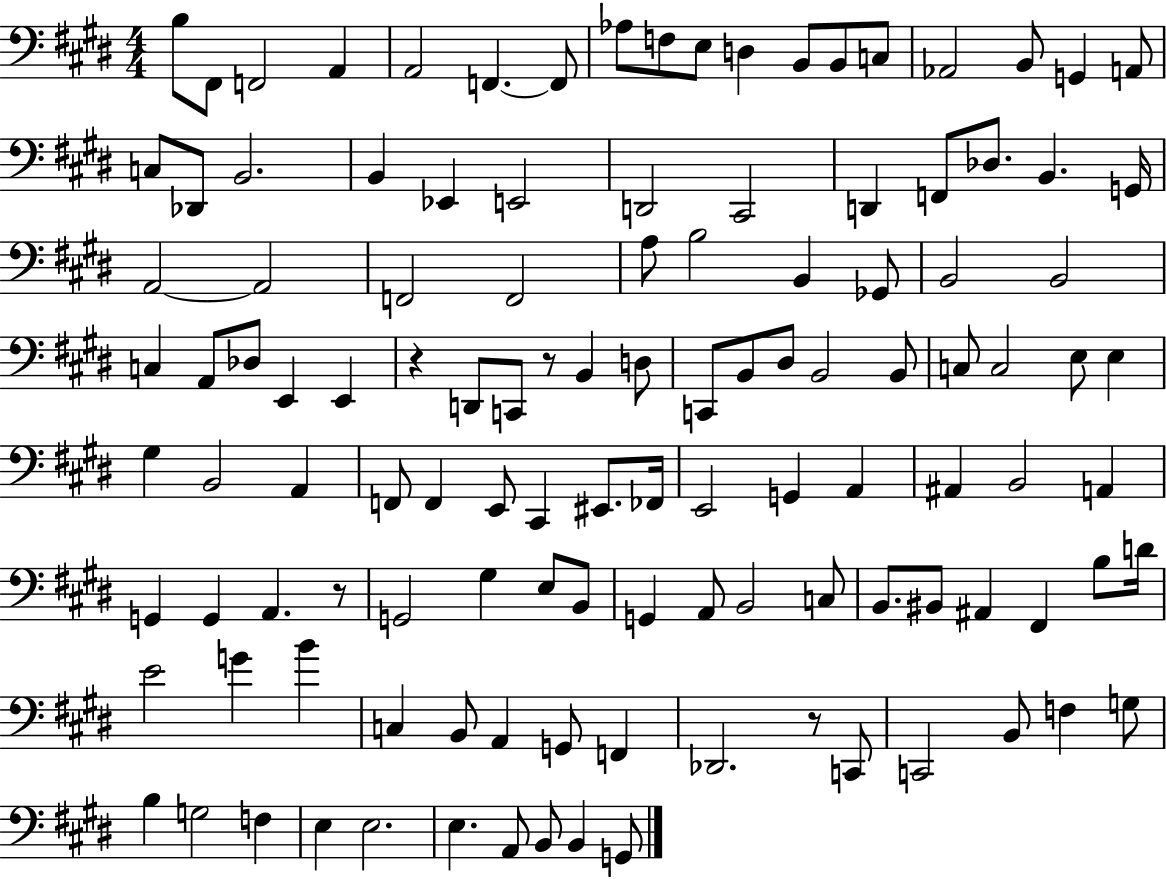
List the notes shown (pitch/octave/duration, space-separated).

B3/e F#2/e F2/h A2/q A2/h F2/q. F2/e Ab3/e F3/e E3/e D3/q B2/e B2/e C3/e Ab2/h B2/e G2/q A2/e C3/e Db2/e B2/h. B2/q Eb2/q E2/h D2/h C#2/h D2/q F2/e Db3/e. B2/q. G2/s A2/h A2/h F2/h F2/h A3/e B3/h B2/q Gb2/e B2/h B2/h C3/q A2/e Db3/e E2/q E2/q R/q D2/e C2/e R/e B2/q D3/e C2/e B2/e D#3/e B2/h B2/e C3/e C3/h E3/e E3/q G#3/q B2/h A2/q F2/e F2/q E2/e C#2/q E#2/e. Fb2/s E2/h G2/q A2/q A#2/q B2/h A2/q G2/q G2/q A2/q. R/e G2/h G#3/q E3/e B2/e G2/q A2/e B2/h C3/e B2/e. B#2/e A#2/q F#2/q B3/e D4/s E4/h G4/q B4/q C3/q B2/e A2/q G2/e F2/q Db2/h. R/e C2/e C2/h B2/e F3/q G3/e B3/q G3/h F3/q E3/q E3/h. E3/q. A2/e B2/e B2/q G2/e